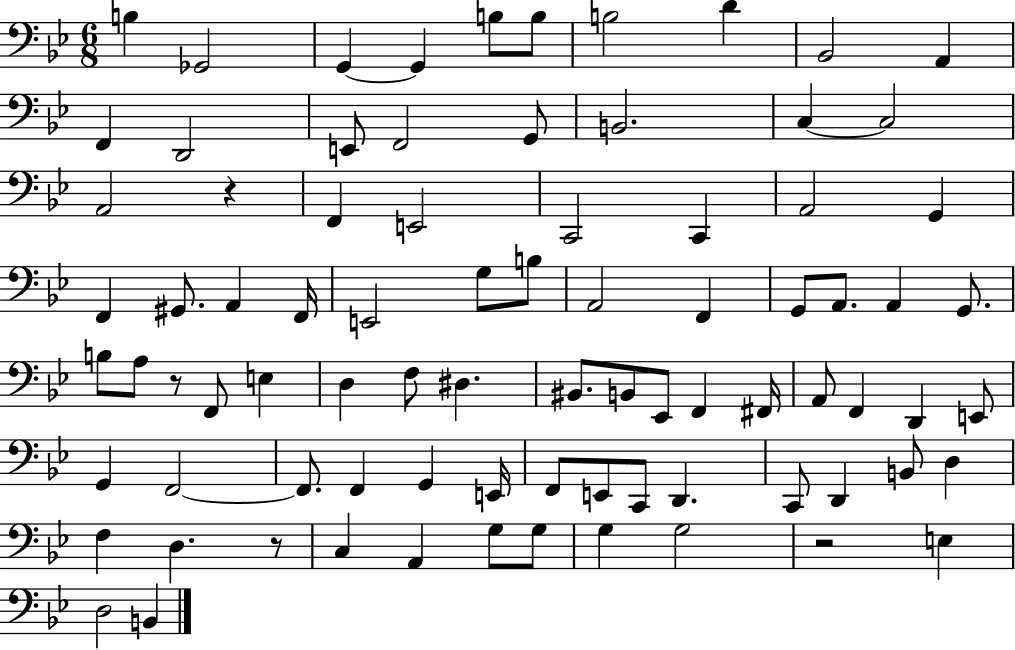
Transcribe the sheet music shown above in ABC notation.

X:1
T:
M:6/8
L:1/8
K:Bb clef=bass
=B,2 _G,,4 | G,,2- G,,2 =B, =B, | =B,4 D2 | B,,4 A,,2 |
F,,2 D,,4 | =E,, F,,4 G,, | =B,,6 | C,2- C,4 |
A,,4 z2 | F,,2 =E,,4 | C,,4 C,,2 | A,,4 G,,2 |
F,,2 ^G,,3/2 A,,2 F,,/2 | =E,,4 G, =B, | A,,4 F,,2 | G,, A,,3/2 A,,2 G,,3/2 |
=B, A, z F,, =E,2 | D,2 F, ^D,3 | ^B,,3/2 =B,, E,, F,,2 ^F,,/2 | A,, F,,2 D,,2 =E,, |
G,,2 F,,4- | F,,3/2 F,,2 G,,2 =E,,/2 | F,, =E,, C,, D,,3 | C,, D,,2 =B,, D,2 |
F,2 D,3 z | C,2 A,,2 G, G, | G,2 G,4 | z4 =E,2 |
D,4 =B,,2 |]